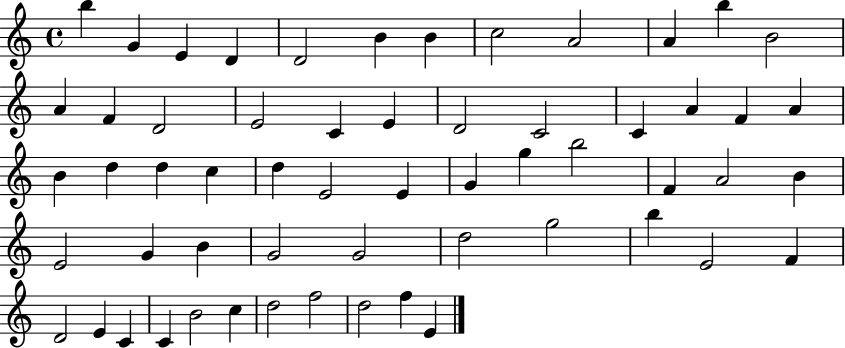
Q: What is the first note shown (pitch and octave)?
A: B5